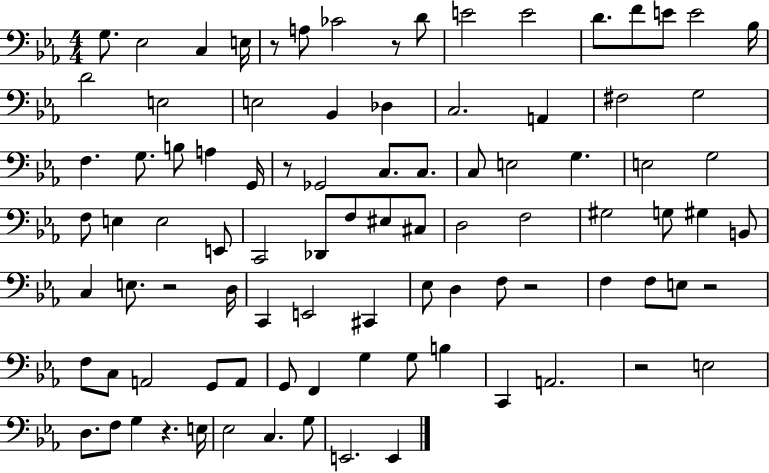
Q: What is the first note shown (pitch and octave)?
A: G3